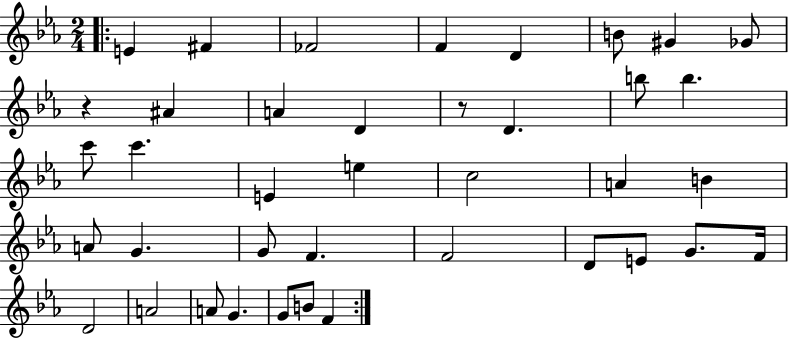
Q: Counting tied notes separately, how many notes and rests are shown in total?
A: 39